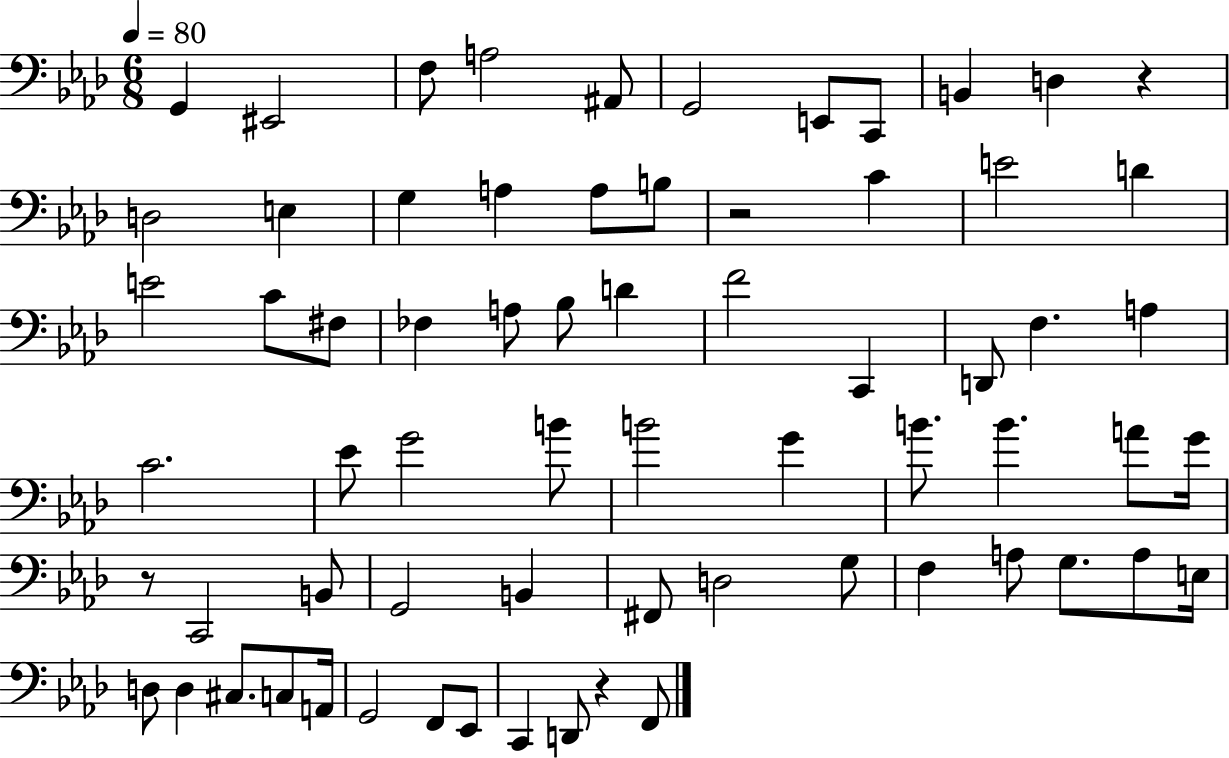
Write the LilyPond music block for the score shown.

{
  \clef bass
  \numericTimeSignature
  \time 6/8
  \key aes \major
  \tempo 4 = 80
  g,4 eis,2 | f8 a2 ais,8 | g,2 e,8 c,8 | b,4 d4 r4 | \break d2 e4 | g4 a4 a8 b8 | r2 c'4 | e'2 d'4 | \break e'2 c'8 fis8 | fes4 a8 bes8 d'4 | f'2 c,4 | d,8 f4. a4 | \break c'2. | ees'8 g'2 b'8 | b'2 g'4 | b'8. b'4. a'8 g'16 | \break r8 c,2 b,8 | g,2 b,4 | fis,8 d2 g8 | f4 a8 g8. a8 e16 | \break d8 d4 cis8. c8 a,16 | g,2 f,8 ees,8 | c,4 d,8 r4 f,8 | \bar "|."
}